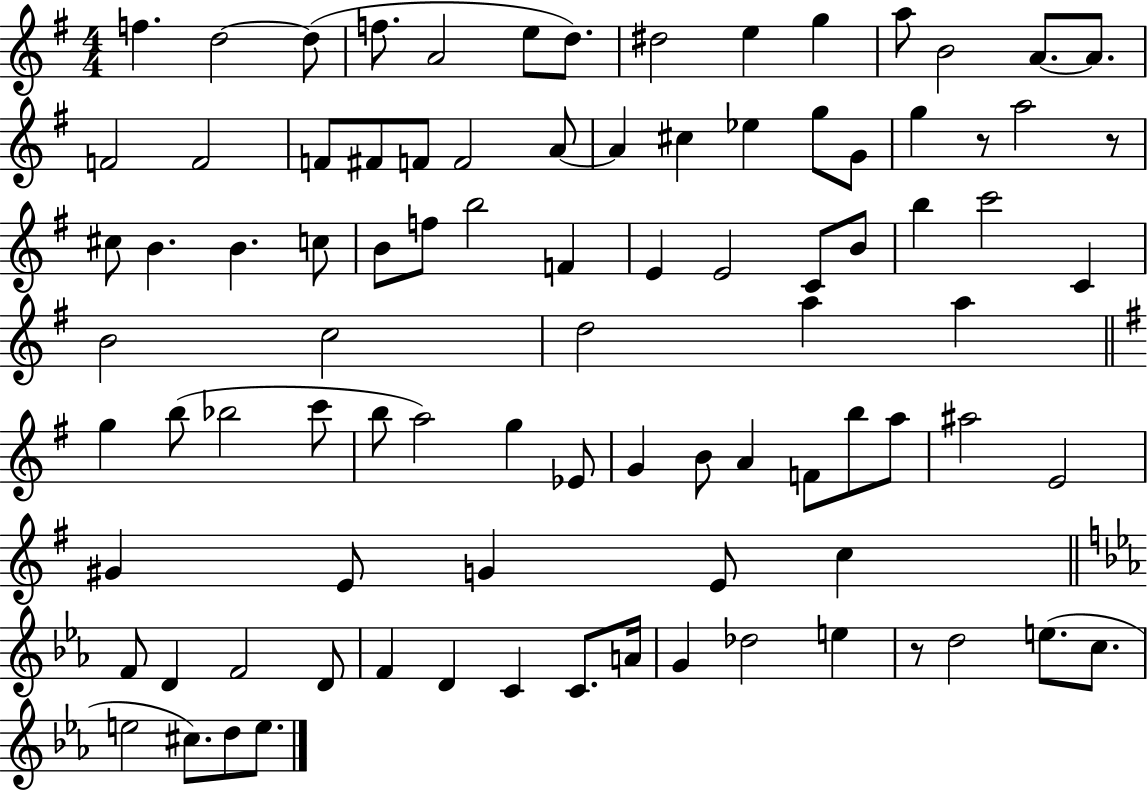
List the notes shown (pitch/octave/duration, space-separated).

F5/q. D5/h D5/e F5/e. A4/h E5/e D5/e. D#5/h E5/q G5/q A5/e B4/h A4/e. A4/e. F4/h F4/h F4/e F#4/e F4/e F4/h A4/e A4/q C#5/q Eb5/q G5/e G4/e G5/q R/e A5/h R/e C#5/e B4/q. B4/q. C5/e B4/e F5/e B5/h F4/q E4/q E4/h C4/e B4/e B5/q C6/h C4/q B4/h C5/h D5/h A5/q A5/q G5/q B5/e Bb5/h C6/e B5/e A5/h G5/q Eb4/e G4/q B4/e A4/q F4/e B5/e A5/e A#5/h E4/h G#4/q E4/e G4/q E4/e C5/q F4/e D4/q F4/h D4/e F4/q D4/q C4/q C4/e. A4/s G4/q Db5/h E5/q R/e D5/h E5/e. C5/e. E5/h C#5/e. D5/e E5/e.